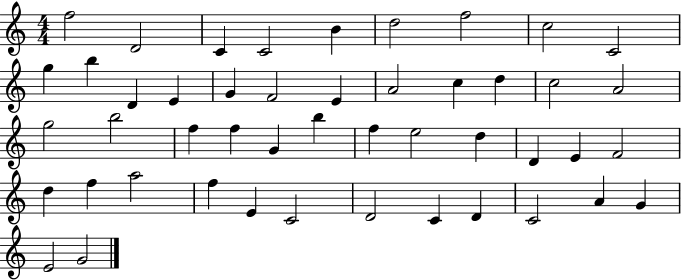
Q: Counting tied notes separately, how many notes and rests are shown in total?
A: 47